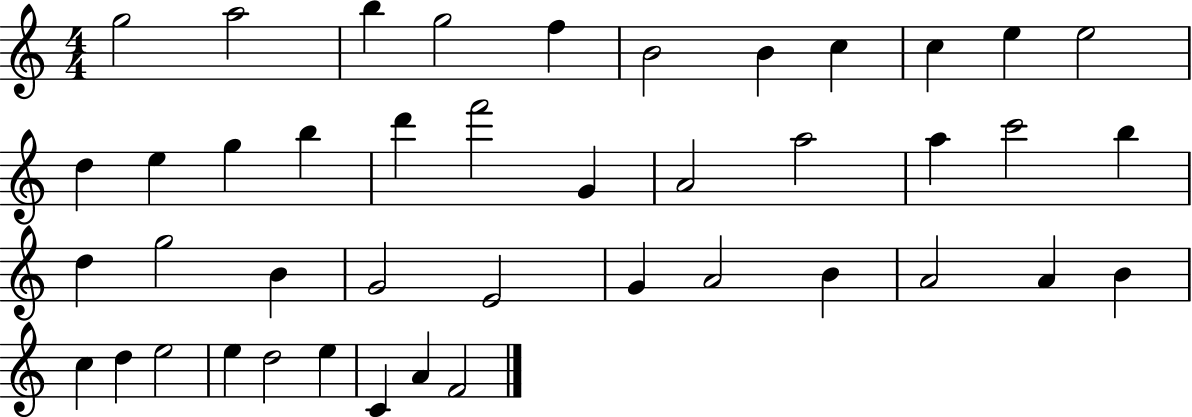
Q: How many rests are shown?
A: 0